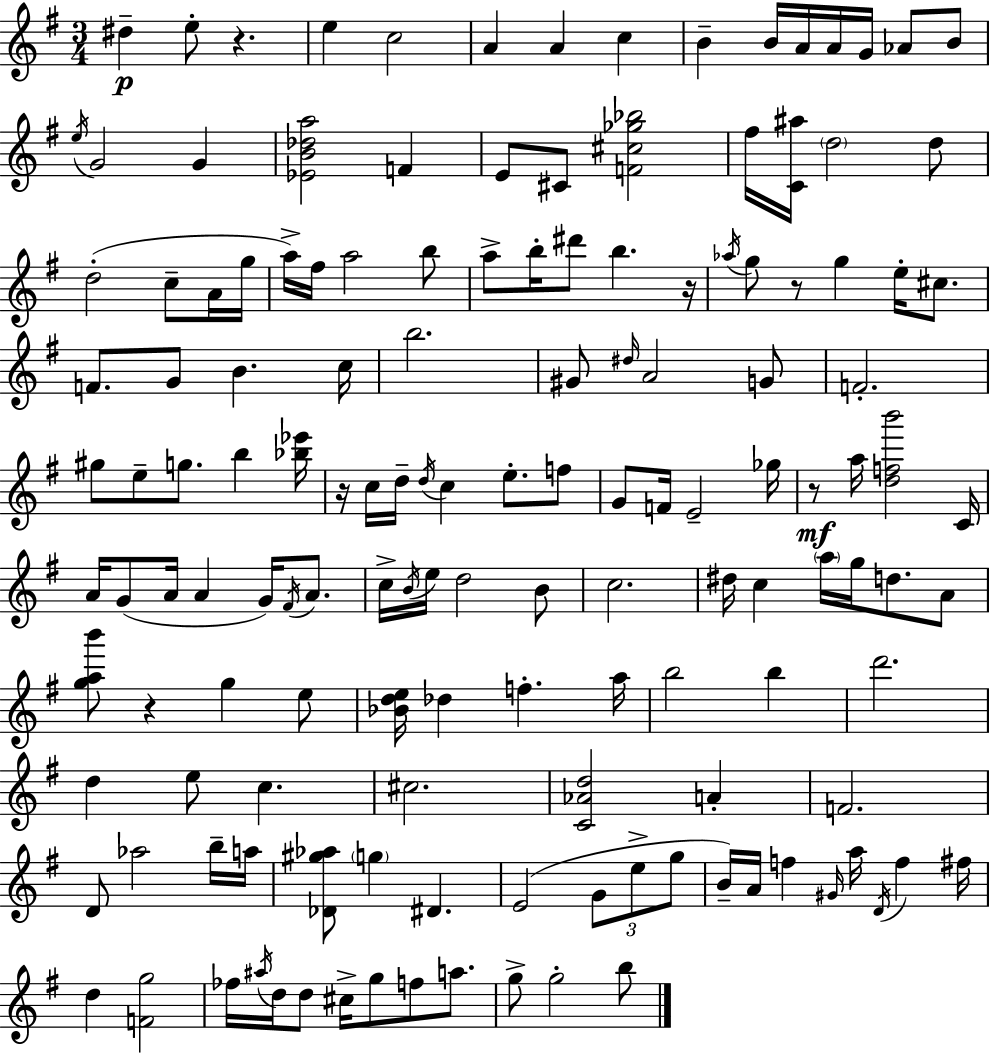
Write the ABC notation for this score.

X:1
T:
M:3/4
L:1/8
K:G
!p!!tenuto!^d2 .e z3 | e2 c4 | A2 A2 c2 | !tenuto!B2 B/2 A/2 A/2 G/2 _A B |
{/e/2} G4 G2 | [_EB_da]4 =F2 | E ^C [=F^c_g_b]4 | f/2 [C^a]/2 d4 d |
(.d4 !tenuto!c A/2 g/2 | !accent!a/2) f/2 a4 b | !accent!a .b/2 ^d' b3 z/2 | {/_a/2} g z g2 .e/2 ^c3/2 |
=F3/2 G B3 c/2 | b6 | ^G {^d/2} A4 =G | .=F6 |
^g !tenuto!e =g3/2 b2 [_b_e']/2 | z/2 c/2 !tenuto!d/2 {/d/2} c2 .e3/2 =f | G =F/2 !tenuto!E4 _g/2 | !mf!z a/2 [d=fb']4 C/2 |
A/2 (G A/2 A2 G/2) {/F/2} A3/2 | !accent!c/2 {/B/2} e/2 d4 B | c6 | ^d/2 c2 a/2 g/2 =d3/2 A |
[gab'] z2 g2 e | [_Bde]/2 _d2 .=f3 a/2 | b4 b2 | d'6 |
d2 e c3 | ^c6 | [C_Ad]4 .=A2 | =F6 |
D _a4 !tenuto!b/2 =a/2 | [_D^g_a] =g2 ^D3 | (E4 (3G !accent!e g | !tenuto!B/2) A/2 =f2 {^G/2} a/2 {/D/2} =f2 ^f/2 |
d2 [=Fg]4 | _f/2 {/^a/2} d/2 d !accent!^c/2 g =f =a3/2 | !accent!g .g4 b |]